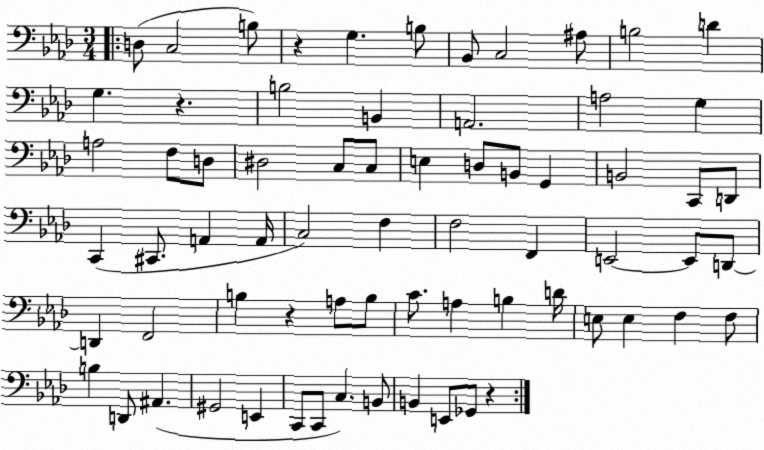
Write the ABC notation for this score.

X:1
T:
M:3/4
L:1/8
K:Ab clef=bass
|: (=D, C,4 =B,) | z2 G,3 =B, | B,, C,4 ^A, | =B,4 =D2 |
G,3 z3 | =B,4 =B,,2 | =A,,6 | =A,4 G,2 |
=A,4 F, =D, | ^D,4 C, C, | =E,2 =D, =B,, G,,2 | =B,,4 C,, =D,, |
(C,,2 ^C,,3/2 =A,,2 =A,,/2 | C,4) F,2 | F,4 F,,2 | =E,,4- =E,, =D,,- |
=D,,2 F,,4 | =B,2 z2 =A, =B, | C3/2 =A,2 =B,2 =D/2 | =E, =E,2 F,2 F, |
=B,2 =D,, (^A,,3 | ^G,,4 =E,,2 | C,, C,, C,3) =B,, | =B,,2 =E,, _G,, z2 :|